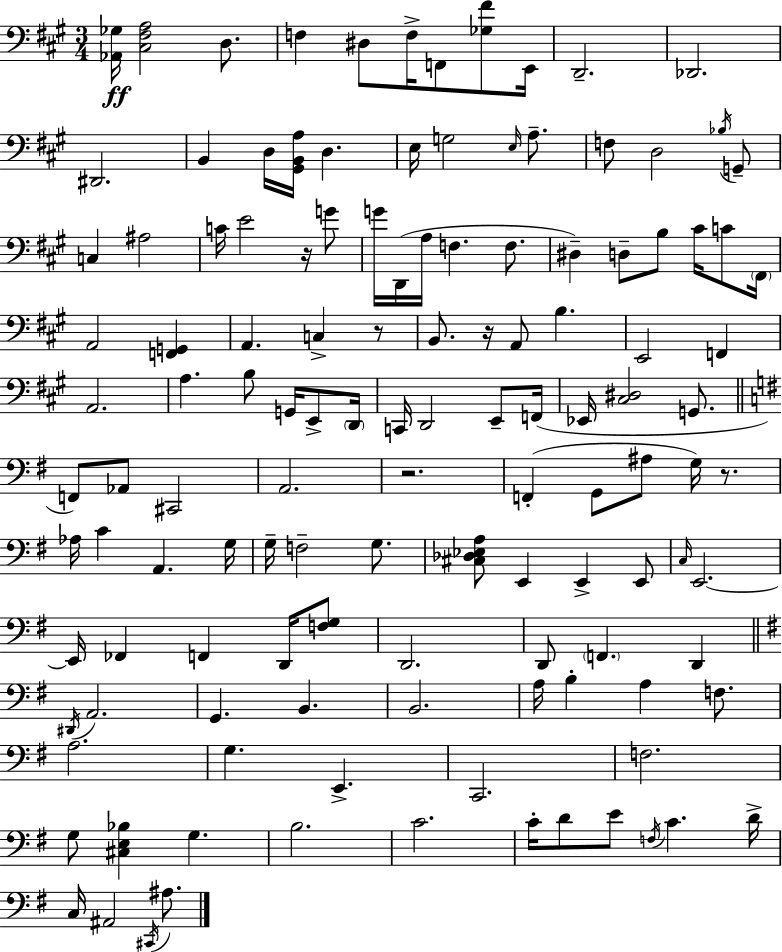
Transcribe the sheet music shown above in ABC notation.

X:1
T:
M:3/4
L:1/8
K:A clef=bass
!ff![_A,,_G,]/2 [C,F,=A,]4 D,3/2 | =F,2 ^D, !accent!=F,/2 =F,, [_G,^F] E,,/2 | !tenuto!D,,6 | _D,,6 |
^D,,6 | B,,2 D,/2 [G,,B,,A,]/2 D,3 | E,/2 =G,4 {E,/2} !tenuto!A,3/2 | =F, D,4 {/_B,/2} !tenuto!=G,, |
=C,2 ^A,4 | =C/2 E4 z/2 =G | =G/2 (D,,/2 A,/2 =F,3 =F,3/2 | !tenuto!^D,2) !tenuto!=D, B, C/2 =C F,,/2 |
A,,4 [=F,,=G,,]2 | A,,3 !accent!=C,2 z | B,,3/2 z/2 A,, B,3 | E,,4 =F,,2 |
A,,6 | A,3 B, =G,,/2 !accent!E,, D,,/2 | =C,,/2 D,,4 !tenuto!E,, (=F,,/2 | _E,,/2 [C,^D,]4 =G,,3/2 ||
K:G clef=bass
=F,,) _A,, ^C,,4 | A,,6 | z6 | (.=F,,2 G,, ^A, G,/2) z3/2 |
_A,/2 C2 =A,,3 G,/2 | !tenuto!G,/2 !tenuto!=F,4 G,3/2 | [^C,_D,_E,A,] =E,,2 !accent!=E,,2 =E,, | {C,/2} E,,6- |
E,,/2 _F,,2 =F,,2 D,,/2 [=F,G,] | D,,6 | D,, =F,,3 D,,2 ||
K:G clef=bass
{/^D,,/2} A,,6 | G,,3 B,,3 | B,,6 | A,/2 .B,2 A,2 =F,3/2 |
A,6 | G,3 !accent!E,,3 | C,,6 | =F,6 |
G, [^C,E,_B,]2 G,3 | B,6 | C6 | .C/2 D E {/=F,/2} C3 !accent!D/2 |
C,/2 ^A,,4 {/^C,,/2} ^A,3/2 |]